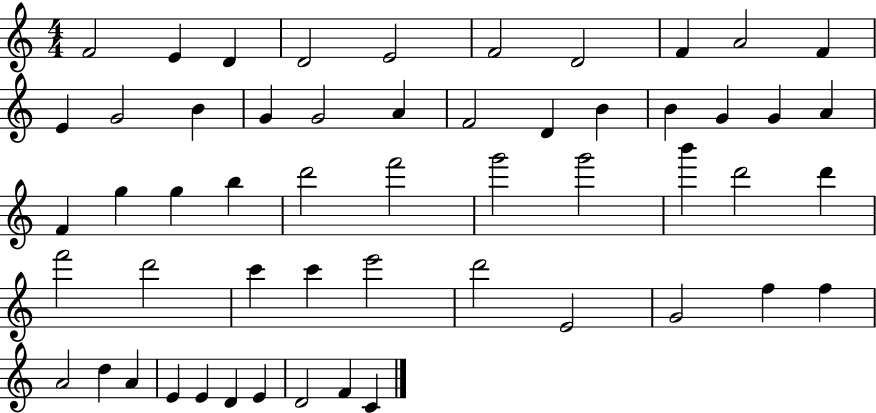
X:1
T:
M:4/4
L:1/8
K:C
F4 E2 D2 | D4 E4 | F4 D4 | F2 A4 F2 |
E2 G4 B2 | G2 G4 A2 | F4 D2 B2 | B2 G2 G2 A2 |
F2 g2 g2 b2 | d'4 f'4 | g'4 g'4 | b'2 d'4 d'2 |
f'4 d'4 | c'2 c'2 e'4 | d'4 E4 | G4 f2 f2 |
A4 d2 A2 | E2 E2 D2 E2 | D4 F2 C2 |]